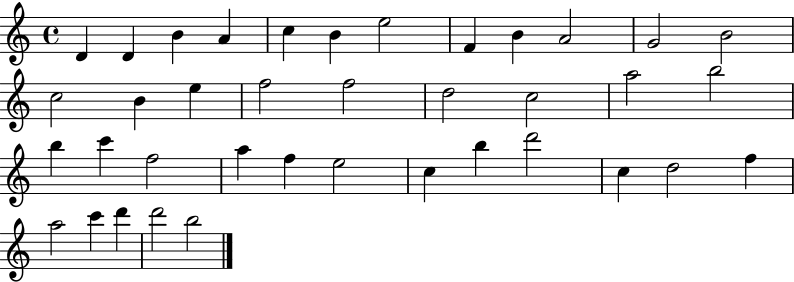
D4/q D4/q B4/q A4/q C5/q B4/q E5/h F4/q B4/q A4/h G4/h B4/h C5/h B4/q E5/q F5/h F5/h D5/h C5/h A5/h B5/h B5/q C6/q F5/h A5/q F5/q E5/h C5/q B5/q D6/h C5/q D5/h F5/q A5/h C6/q D6/q D6/h B5/h